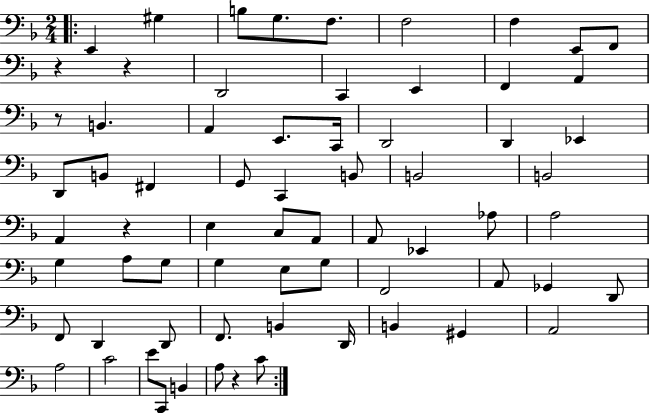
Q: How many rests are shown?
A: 5